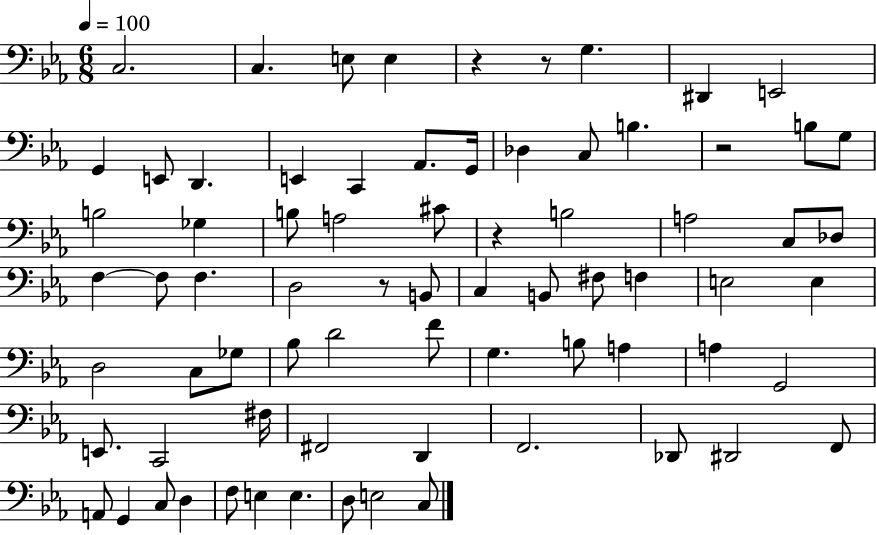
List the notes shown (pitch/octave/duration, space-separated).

C3/h. C3/q. E3/e E3/q R/q R/e G3/q. D#2/q E2/h G2/q E2/e D2/q. E2/q C2/q Ab2/e. G2/s Db3/q C3/e B3/q. R/h B3/e G3/e B3/h Gb3/q B3/e A3/h C#4/e R/q B3/h A3/h C3/e Db3/e F3/q F3/e F3/q. D3/h R/e B2/e C3/q B2/e F#3/e F3/q E3/h E3/q D3/h C3/e Gb3/e Bb3/e D4/h F4/e G3/q. B3/e A3/q A3/q G2/h E2/e. C2/h F#3/s F#2/h D2/q F2/h. Db2/e D#2/h F2/e A2/e G2/q C3/e D3/q F3/e E3/q E3/q. D3/e E3/h C3/e